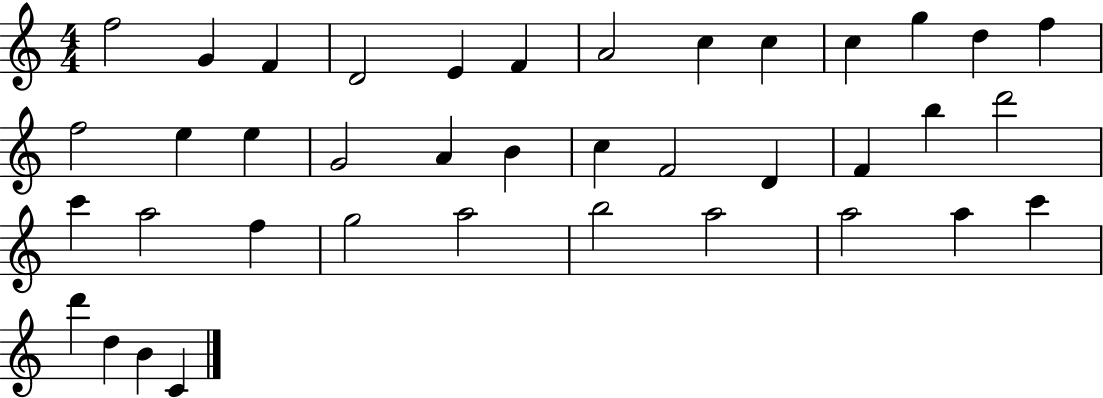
F5/h G4/q F4/q D4/h E4/q F4/q A4/h C5/q C5/q C5/q G5/q D5/q F5/q F5/h E5/q E5/q G4/h A4/q B4/q C5/q F4/h D4/q F4/q B5/q D6/h C6/q A5/h F5/q G5/h A5/h B5/h A5/h A5/h A5/q C6/q D6/q D5/q B4/q C4/q